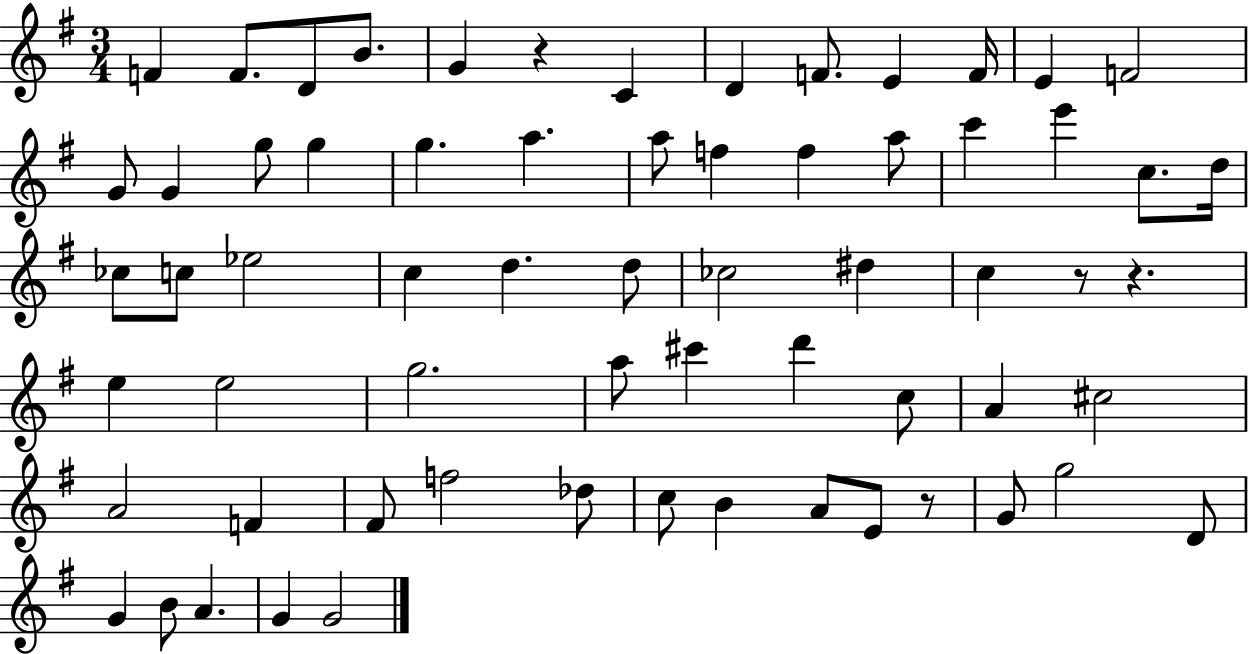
F4/q F4/e. D4/e B4/e. G4/q R/q C4/q D4/q F4/e. E4/q F4/s E4/q F4/h G4/e G4/q G5/e G5/q G5/q. A5/q. A5/e F5/q F5/q A5/e C6/q E6/q C5/e. D5/s Cb5/e C5/e Eb5/h C5/q D5/q. D5/e Cb5/h D#5/q C5/q R/e R/q. E5/q E5/h G5/h. A5/e C#6/q D6/q C5/e A4/q C#5/h A4/h F4/q F#4/e F5/h Db5/e C5/e B4/q A4/e E4/e R/e G4/e G5/h D4/e G4/q B4/e A4/q. G4/q G4/h